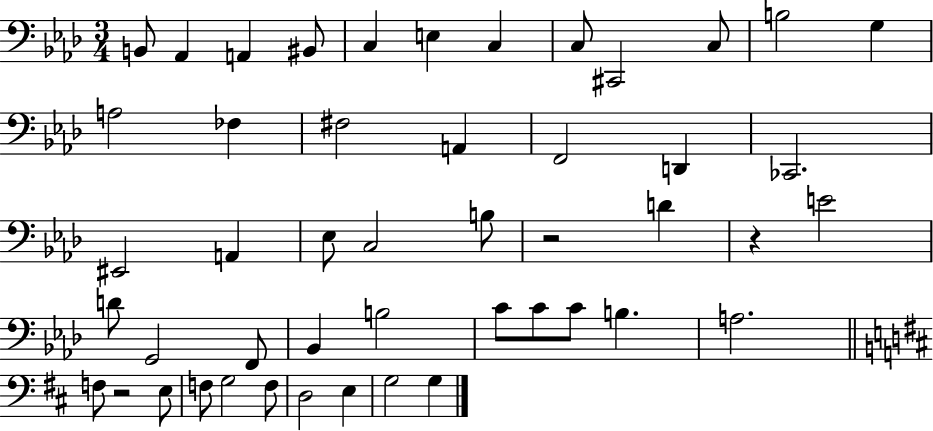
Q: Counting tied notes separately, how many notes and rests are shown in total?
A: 48